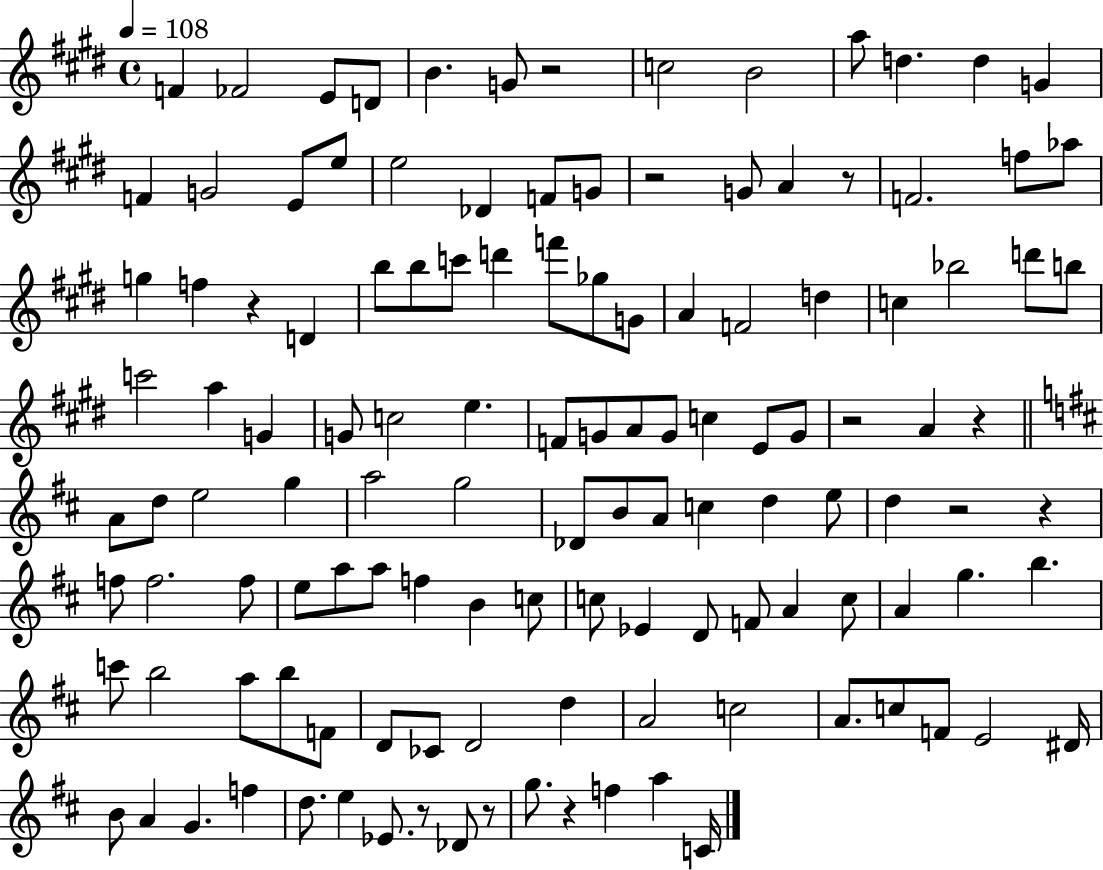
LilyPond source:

{
  \clef treble
  \time 4/4
  \defaultTimeSignature
  \key e \major
  \tempo 4 = 108
  f'4 fes'2 e'8 d'8 | b'4. g'8 r2 | c''2 b'2 | a''8 d''4. d''4 g'4 | \break f'4 g'2 e'8 e''8 | e''2 des'4 f'8 g'8 | r2 g'8 a'4 r8 | f'2. f''8 aes''8 | \break g''4 f''4 r4 d'4 | b''8 b''8 c'''8 d'''4 f'''8 ges''8 g'8 | a'4 f'2 d''4 | c''4 bes''2 d'''8 b''8 | \break c'''2 a''4 g'4 | g'8 c''2 e''4. | f'8 g'8 a'8 g'8 c''4 e'8 g'8 | r2 a'4 r4 | \break \bar "||" \break \key d \major a'8 d''8 e''2 g''4 | a''2 g''2 | des'8 b'8 a'8 c''4 d''4 e''8 | d''4 r2 r4 | \break f''8 f''2. f''8 | e''8 a''8 a''8 f''4 b'4 c''8 | c''8 ees'4 d'8 f'8 a'4 c''8 | a'4 g''4. b''4. | \break c'''8 b''2 a''8 b''8 f'8 | d'8 ces'8 d'2 d''4 | a'2 c''2 | a'8. c''8 f'8 e'2 dis'16 | \break b'8 a'4 g'4. f''4 | d''8. e''4 ees'8. r8 des'8 r8 | g''8. r4 f''4 a''4 c'16 | \bar "|."
}